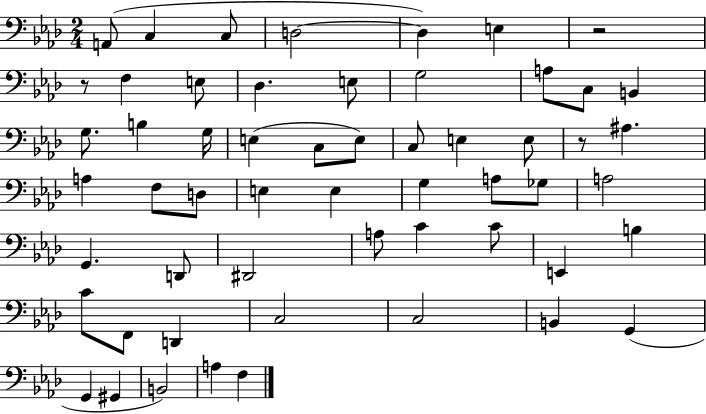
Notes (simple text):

A2/e C3/q C3/e D3/h D3/q E3/q R/h R/e F3/q E3/e Db3/q. E3/e G3/h A3/e C3/e B2/q G3/e. B3/q G3/s E3/q C3/e E3/e C3/e E3/q E3/e R/e A#3/q. A3/q F3/e D3/e E3/q E3/q G3/q A3/e Gb3/e A3/h G2/q. D2/e D#2/h A3/e C4/q C4/e E2/q B3/q C4/e F2/e D2/q C3/h C3/h B2/q G2/q G2/q G#2/q B2/h A3/q F3/q